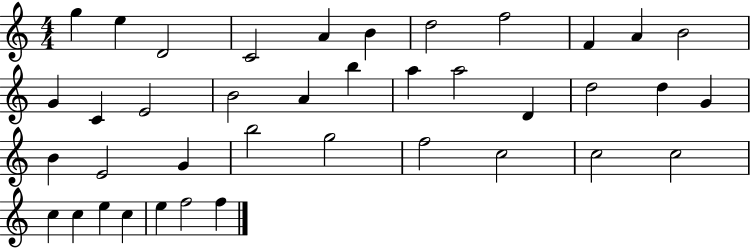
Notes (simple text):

G5/q E5/q D4/h C4/h A4/q B4/q D5/h F5/h F4/q A4/q B4/h G4/q C4/q E4/h B4/h A4/q B5/q A5/q A5/h D4/q D5/h D5/q G4/q B4/q E4/h G4/q B5/h G5/h F5/h C5/h C5/h C5/h C5/q C5/q E5/q C5/q E5/q F5/h F5/q